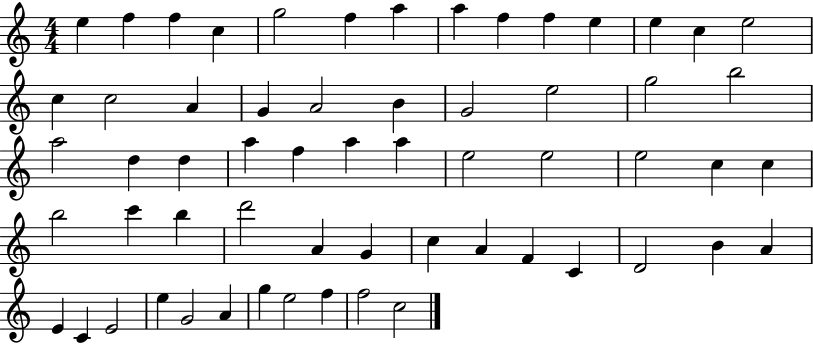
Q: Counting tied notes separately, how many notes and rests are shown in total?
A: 60